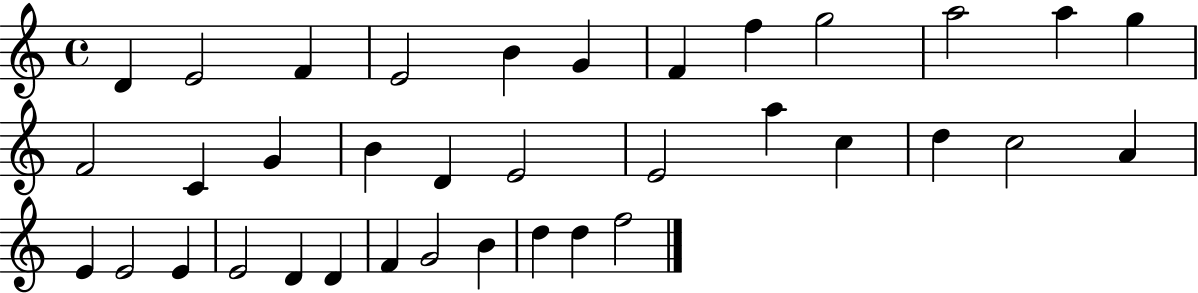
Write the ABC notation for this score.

X:1
T:
M:C
L:1/8
K:C
D2 E4 F2 | E4 B2 G2 | F2 f2 g4 | a4 a2 g2 |
F4 C2 G2 | B2 D2 E4 | E4 a2 c2 | d2 c4 A2 |
E2 E4 E2 | E4 D2 D2 | F2 G4 B2 | d2 d2 f4 |]